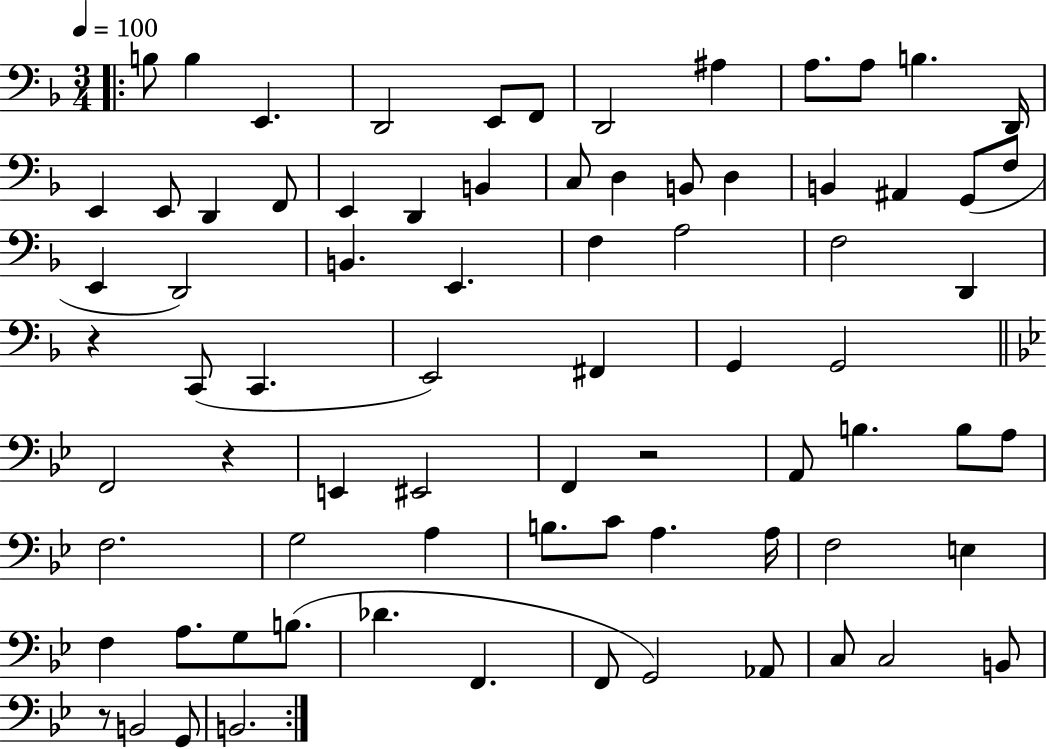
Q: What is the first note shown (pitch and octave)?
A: B3